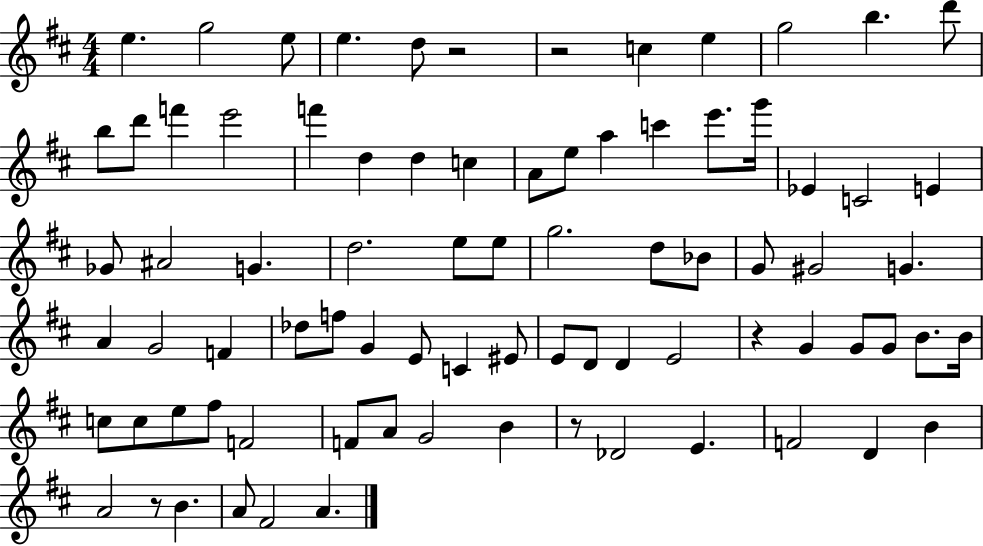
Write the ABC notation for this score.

X:1
T:
M:4/4
L:1/8
K:D
e3 g4 e | e3 d z4 | z4 =c2 e2 | g4 b3 d' |
b d' =f'2 e'4 | =f'2 d2 d2 =c2 | A e a2 =c'2 e'3/2 g'/2 | _E2 =C4 =E2 |
_G ^A4 =G3 | d6 e e | g6 d _B | G ^G4 =G3 |
A2 G4 =F2 | _d =f G2 E =C2 ^E | E D D2 E4 | z2 G2 G G B3/2 B/2 |
=c =c e f =F4 | =F A G4 B2 | z _D4 E3 | =F4 D2 B2 |
A4 z B3 | A F4 A3 |]